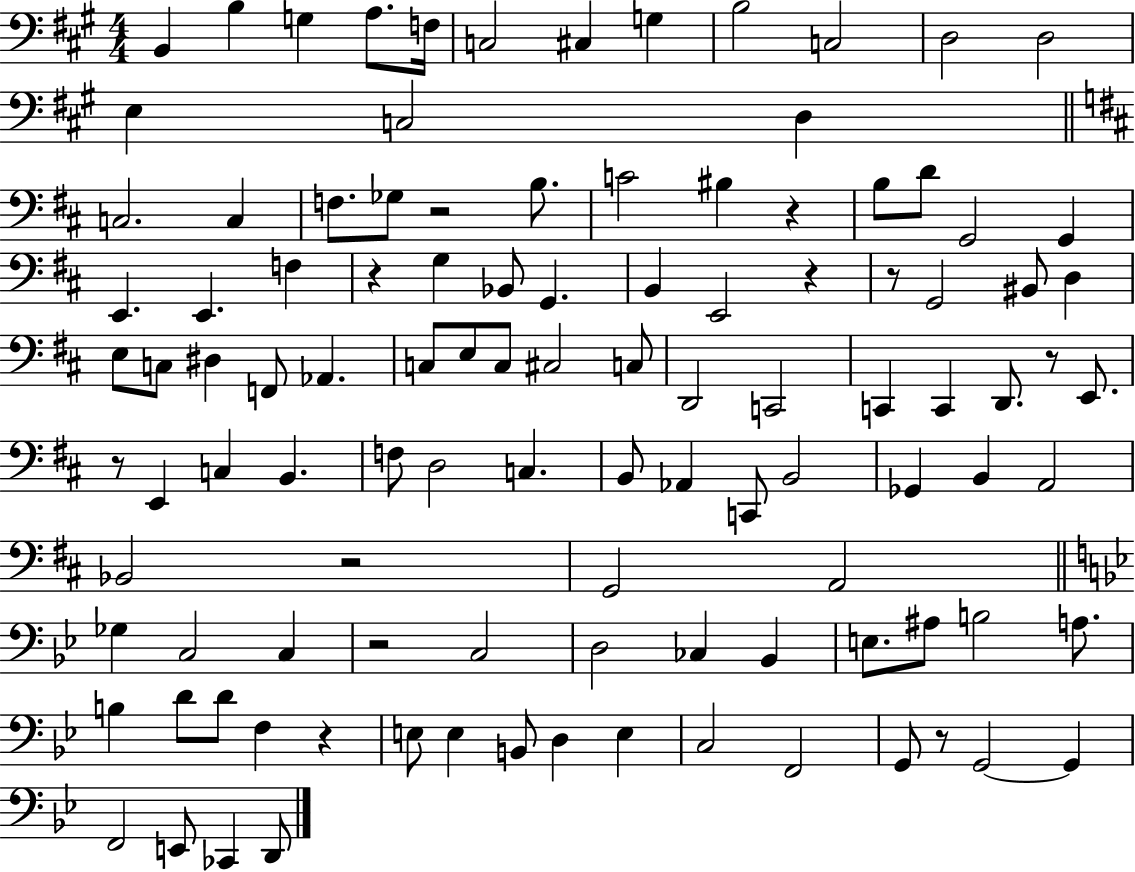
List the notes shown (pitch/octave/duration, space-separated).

B2/q B3/q G3/q A3/e. F3/s C3/h C#3/q G3/q B3/h C3/h D3/h D3/h E3/q C3/h D3/q C3/h. C3/q F3/e. Gb3/e R/h B3/e. C4/h B#3/q R/q B3/e D4/e G2/h G2/q E2/q. E2/q. F3/q R/q G3/q Bb2/e G2/q. B2/q E2/h R/q R/e G2/h B#2/e D3/q E3/e C3/e D#3/q F2/e Ab2/q. C3/e E3/e C3/e C#3/h C3/e D2/h C2/h C2/q C2/q D2/e. R/e E2/e. R/e E2/q C3/q B2/q. F3/e D3/h C3/q. B2/e Ab2/q C2/e B2/h Gb2/q B2/q A2/h Bb2/h R/h G2/h A2/h Gb3/q C3/h C3/q R/h C3/h D3/h Cb3/q Bb2/q E3/e. A#3/e B3/h A3/e. B3/q D4/e D4/e F3/q R/q E3/e E3/q B2/e D3/q E3/q C3/h F2/h G2/e R/e G2/h G2/q F2/h E2/e Cb2/q D2/e